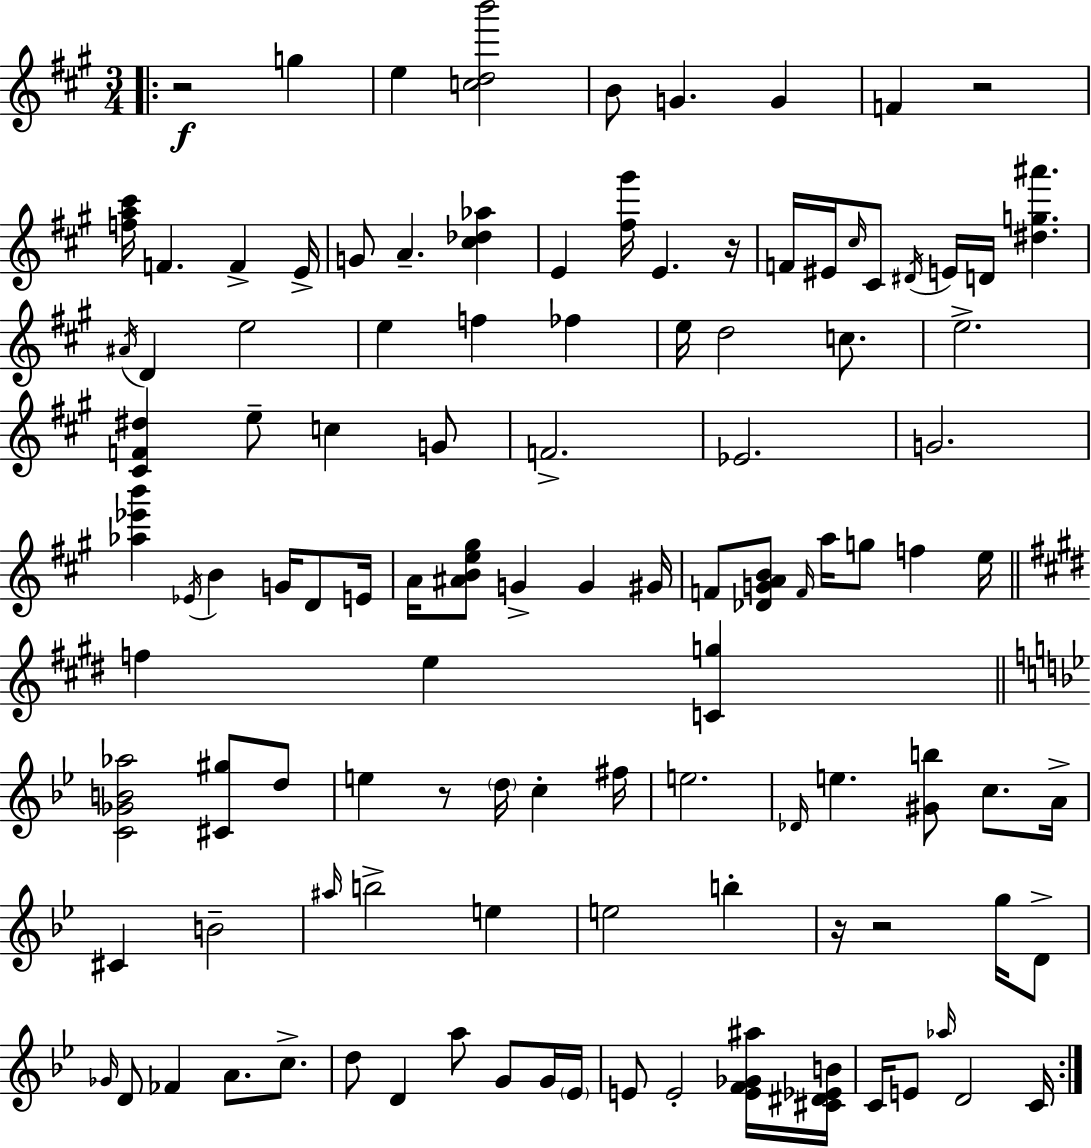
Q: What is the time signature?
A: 3/4